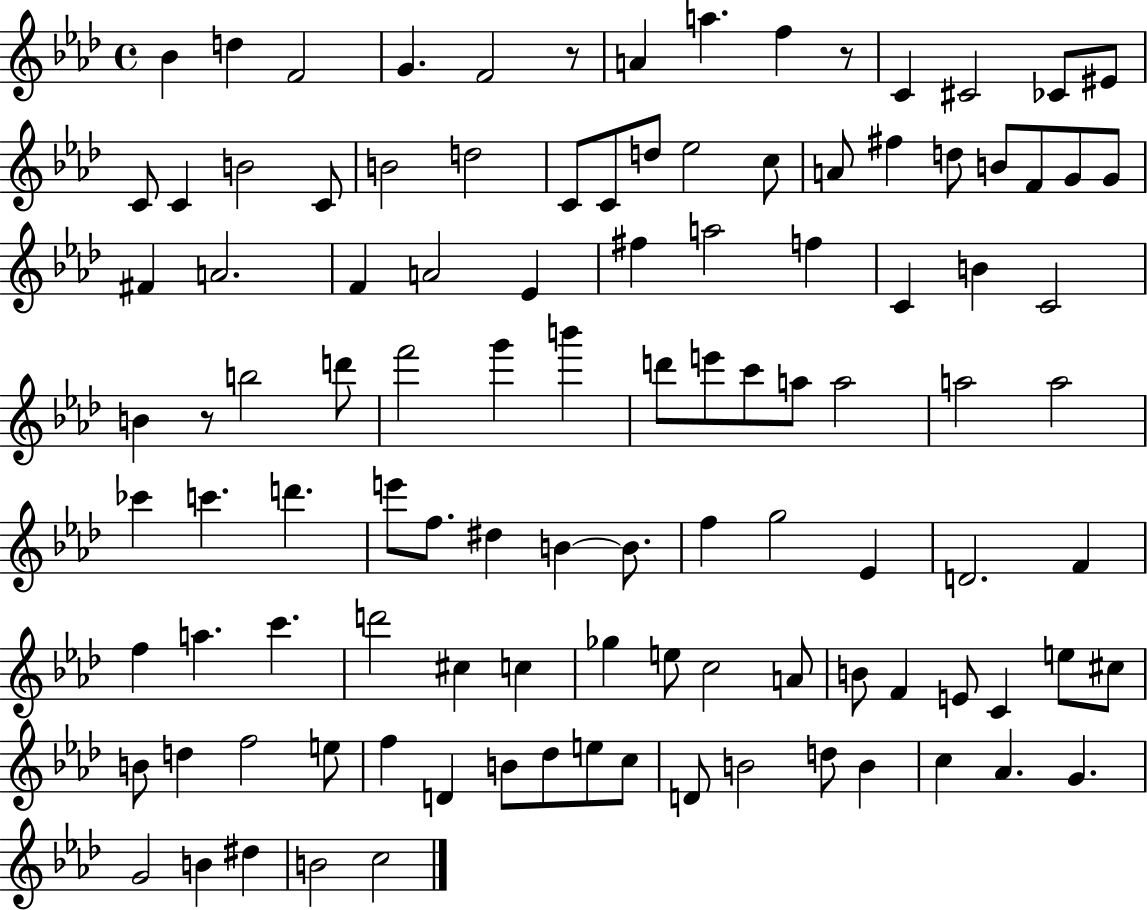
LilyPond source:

{
  \clef treble
  \time 4/4
  \defaultTimeSignature
  \key aes \major
  bes'4 d''4 f'2 | g'4. f'2 r8 | a'4 a''4. f''4 r8 | c'4 cis'2 ces'8 eis'8 | \break c'8 c'4 b'2 c'8 | b'2 d''2 | c'8 c'8 d''8 ees''2 c''8 | a'8 fis''4 d''8 b'8 f'8 g'8 g'8 | \break fis'4 a'2. | f'4 a'2 ees'4 | fis''4 a''2 f''4 | c'4 b'4 c'2 | \break b'4 r8 b''2 d'''8 | f'''2 g'''4 b'''4 | d'''8 e'''8 c'''8 a''8 a''2 | a''2 a''2 | \break ces'''4 c'''4. d'''4. | e'''8 f''8. dis''4 b'4~ b'8. | f''4 g''2 ees'4 | d'2. f'4 | \break f''4 a''4. c'''4. | d'''2 cis''4 c''4 | ges''4 e''8 c''2 a'8 | b'8 f'4 e'8 c'4 e''8 cis''8 | \break b'8 d''4 f''2 e''8 | f''4 d'4 b'8 des''8 e''8 c''8 | d'8 b'2 d''8 b'4 | c''4 aes'4. g'4. | \break g'2 b'4 dis''4 | b'2 c''2 | \bar "|."
}